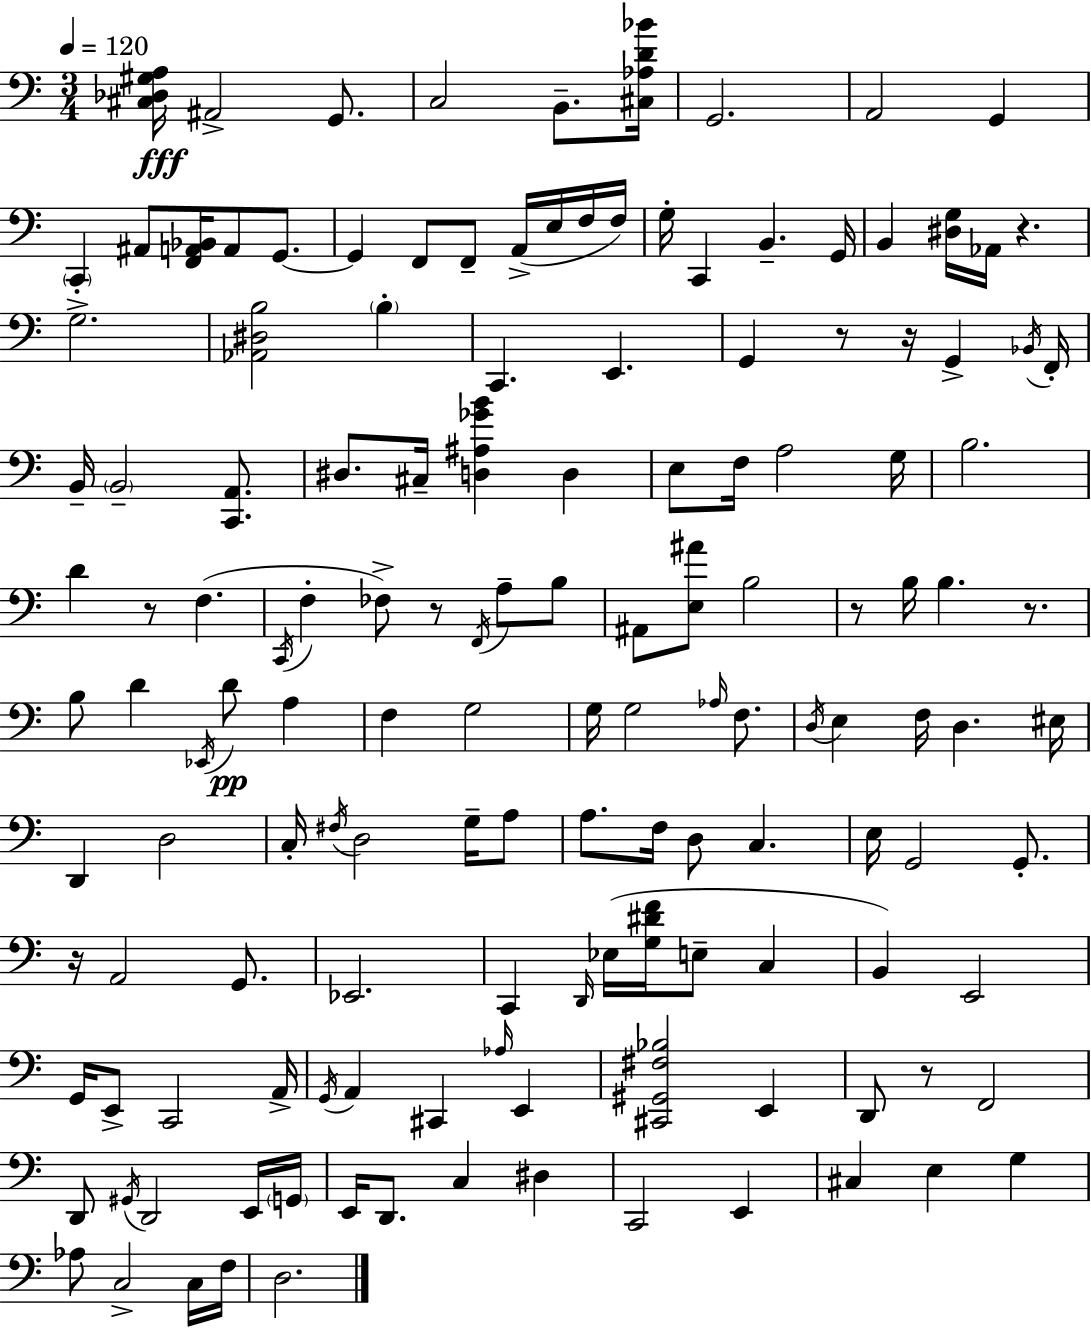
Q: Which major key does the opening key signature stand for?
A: C major